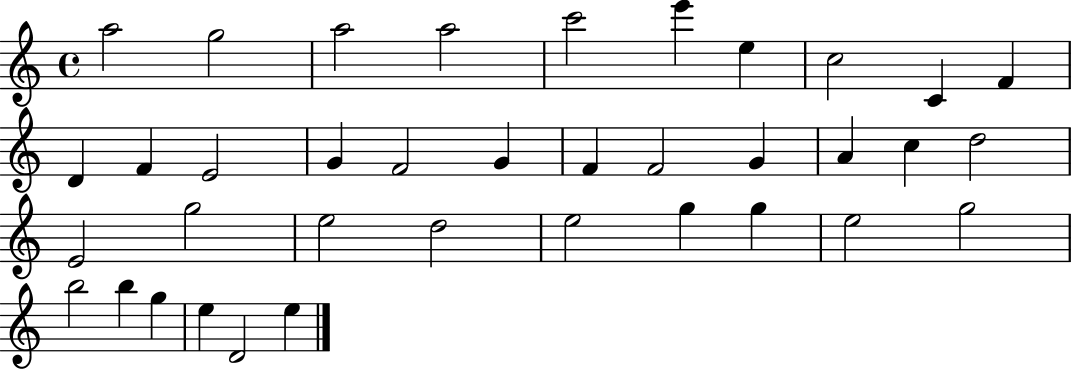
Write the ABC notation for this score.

X:1
T:
M:C
L:1/8
K:C
a4 g4 | a4 a4 | c'4 e'2 e2 | c4 C2 F2 |
D2 F2 E4 | G2 F4 G2 | F2 F4 G2 | A2 c2 d4 |
E4 g4 | e4 d4 | e4 g2 g2 | e4 g4 |
b4 b2 g2 | e2 D4 e2 |]